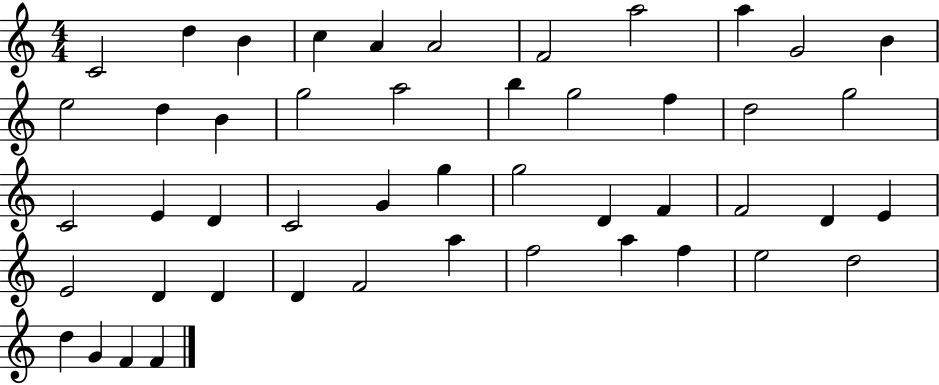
X:1
T:
M:4/4
L:1/8
K:C
C4 d2 B2 | c2 A2 A4 | F4 a4 | a2 G4 B2 |
e4 d2 B2 | g4 a4 | b2 g4 f2 | d4 g4 |
C4 E2 D2 | C4 G2 g2 | g4 D2 F2 | F4 D2 E2 |
E4 D2 D2 | D2 F4 a2 | f4 a2 f2 | e4 d4 |
d2 G2 F2 F2 |]